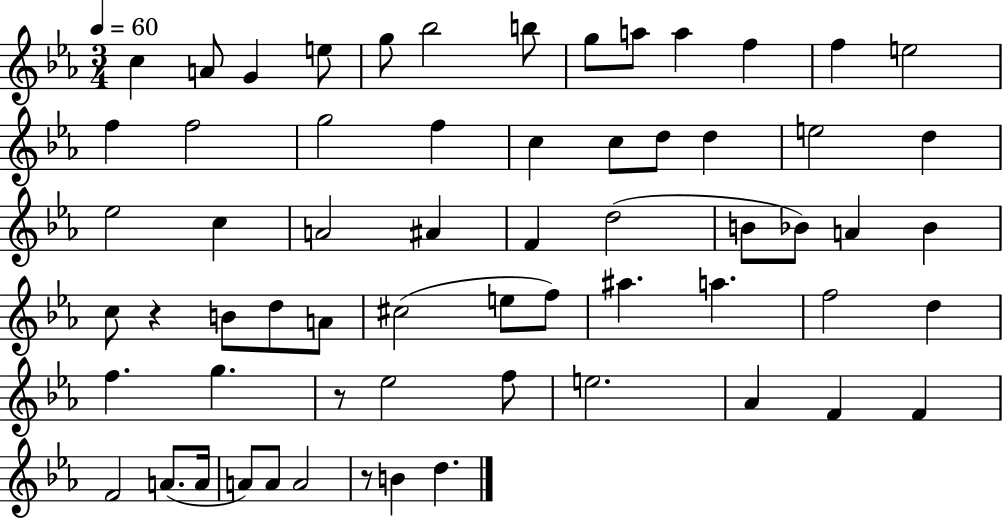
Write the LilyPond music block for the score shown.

{
  \clef treble
  \numericTimeSignature
  \time 3/4
  \key ees \major
  \tempo 4 = 60
  c''4 a'8 g'4 e''8 | g''8 bes''2 b''8 | g''8 a''8 a''4 f''4 | f''4 e''2 | \break f''4 f''2 | g''2 f''4 | c''4 c''8 d''8 d''4 | e''2 d''4 | \break ees''2 c''4 | a'2 ais'4 | f'4 d''2( | b'8 bes'8) a'4 bes'4 | \break c''8 r4 b'8 d''8 a'8 | cis''2( e''8 f''8) | ais''4. a''4. | f''2 d''4 | \break f''4. g''4. | r8 ees''2 f''8 | e''2. | aes'4 f'4 f'4 | \break f'2 a'8.( a'16 | a'8) a'8 a'2 | r8 b'4 d''4. | \bar "|."
}